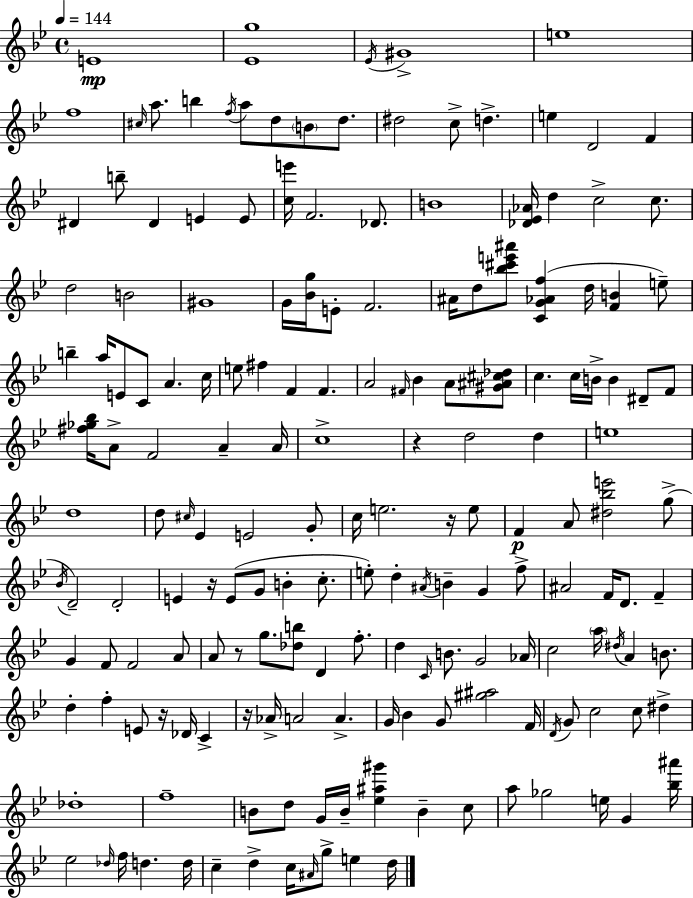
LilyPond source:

{
  \clef treble
  \time 4/4
  \defaultTimeSignature
  \key g \minor
  \tempo 4 = 144
  e'1\mp | <ees' g''>1 | \acciaccatura { ees'16 } gis'1-> | e''1 | \break f''1 | \grace { cis''16 } a''8. b''4 \acciaccatura { f''16 } a''8 d''8 \parenthesize b'8 d''8. | dis''2 c''8-> d''4.-> | e''4 d'2 f'4 | \break dis'4 b''8-- dis'4 e'4 e'8 | <c'' e'''>16 f'2. des'8. | b'1 | <des' ees' aes'>16 d''4 c''2-> c''8. | \break d''2 b'2 | gis'1 | g'16 <bes' g''>16 e'8-. f'2. | ais'16 d''8 <bes'' cis''' e''' ais'''>8 <c' g' aes' f''>4( d''16 <f' b'>4 e''8--) | \break b''4-- a''16 e'8 c'8 a'4. c''16 | e''8 fis''4 f'4 f'4. | a'2 \grace { fis'16 } bes'4 a'8 <gis' ais' cis'' des''>8 | c''4. c''16 b'16-> b'4 dis'8-- f'8 | \break <fis'' ges'' bes''>16 a'8-> f'2 a'4-- a'16 | c''1-> | r4 d''2 d''4 | e''1 | \break d''1 | d''8 \grace { cis''16 } ees'4 e'2 g'8-. | c''16 e''2. r16 e''8 | f'4\p a'8 <dis'' bes'' e'''>2 g''8->( | \break \acciaccatura { bes'16 } d'2--) d'2-. | e'4 r16 e'8( g'8 b'4-. c''8.-. | e''8-.) d''4-. \acciaccatura { ais'16 } b'4-- g'4 f''8-> | ais'2 f'16 d'8. f'4-- | \break g'4 f'8 f'2 a'8 | a'8 r8 g''8. <des'' b''>8 d'4 f''8.-. | d''4 \grace { c'16 } b'8. g'2 aes'16 | c''2 \parenthesize a''16 \acciaccatura { dis''16 } a'4 b'8. | \break d''4-. f''4-. e'8 r16 des'16 c'4-> | r16 aes'16-> a'2 a'4.-> | g'16 bes'4 g'8 <gis'' ais''>2 f'16 | \acciaccatura { d'16 } g'8 c''2 c''8 dis''4-> | \break des''1-. | f''1-- | b'8 d''8 g'16 b'16-- <ees'' ais'' gis'''>4 b'4-- c''8 | a''8 ges''2 e''16 g'4 <bes'' ais'''>16 | \break ees''2 \grace { des''16 } f''16 d''4. d''16 | c''4-- d''4-> c''16 \grace { ais'16 } g''8-> e''4 d''16 | \bar "|."
}